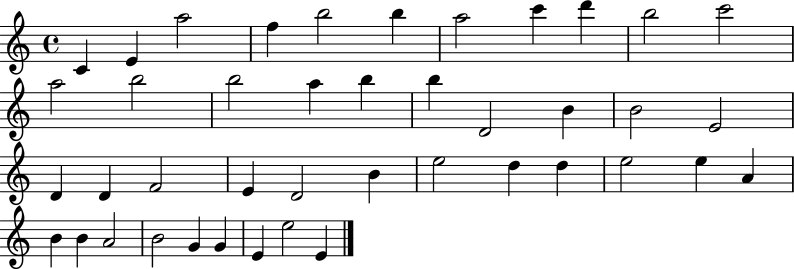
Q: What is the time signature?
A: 4/4